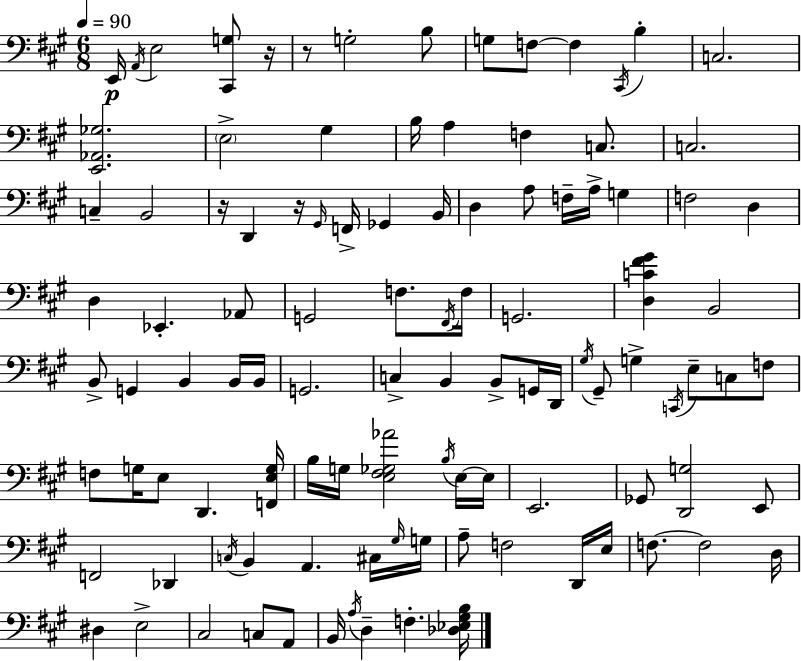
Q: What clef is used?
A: bass